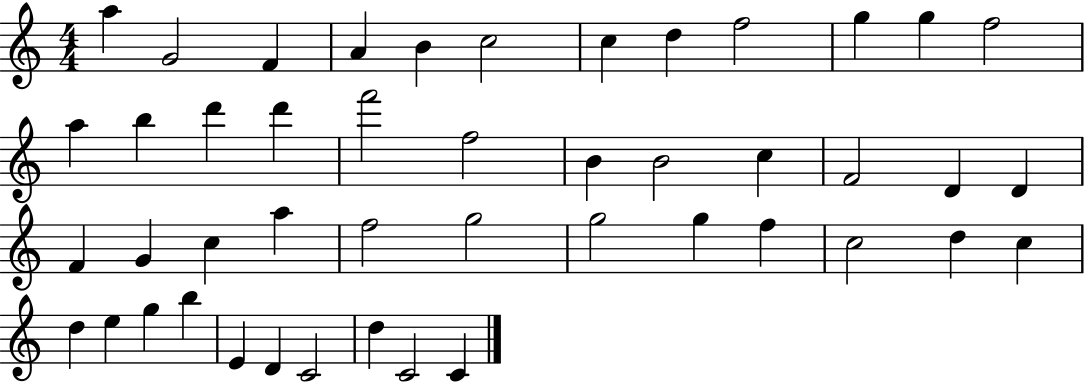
A5/q G4/h F4/q A4/q B4/q C5/h C5/q D5/q F5/h G5/q G5/q F5/h A5/q B5/q D6/q D6/q F6/h F5/h B4/q B4/h C5/q F4/h D4/q D4/q F4/q G4/q C5/q A5/q F5/h G5/h G5/h G5/q F5/q C5/h D5/q C5/q D5/q E5/q G5/q B5/q E4/q D4/q C4/h D5/q C4/h C4/q